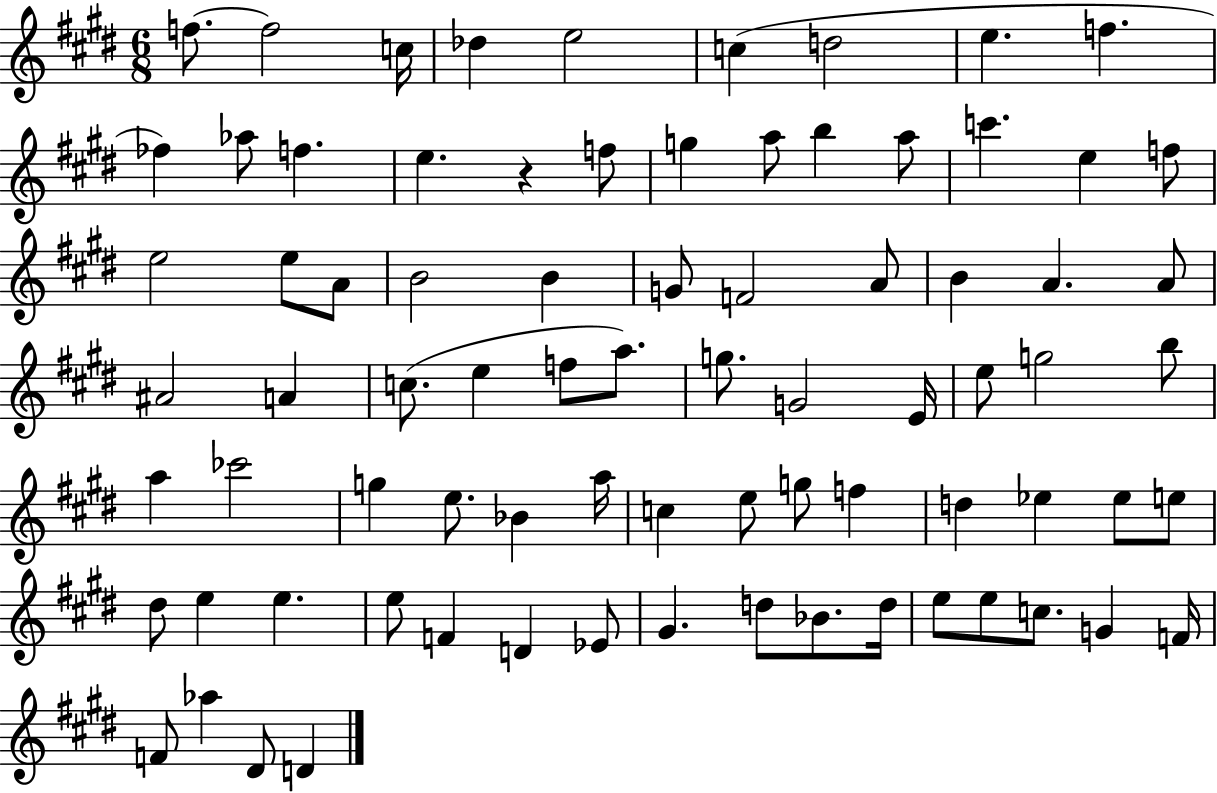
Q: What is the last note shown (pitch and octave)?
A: D4